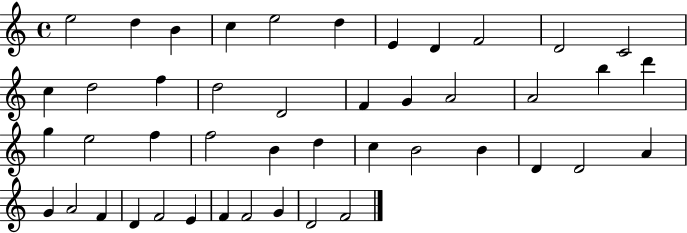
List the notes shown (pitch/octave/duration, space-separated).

E5/h D5/q B4/q C5/q E5/h D5/q E4/q D4/q F4/h D4/h C4/h C5/q D5/h F5/q D5/h D4/h F4/q G4/q A4/h A4/h B5/q D6/q G5/q E5/h F5/q F5/h B4/q D5/q C5/q B4/h B4/q D4/q D4/h A4/q G4/q A4/h F4/q D4/q F4/h E4/q F4/q F4/h G4/q D4/h F4/h